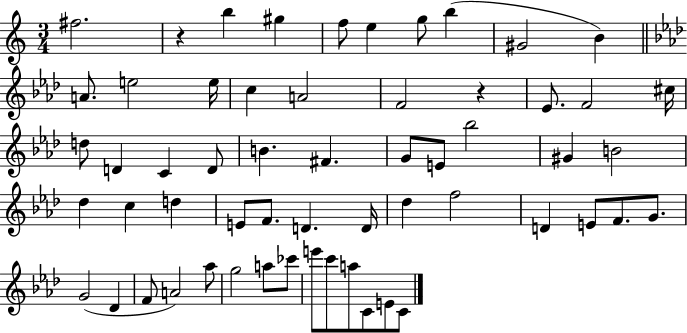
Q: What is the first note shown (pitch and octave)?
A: F#5